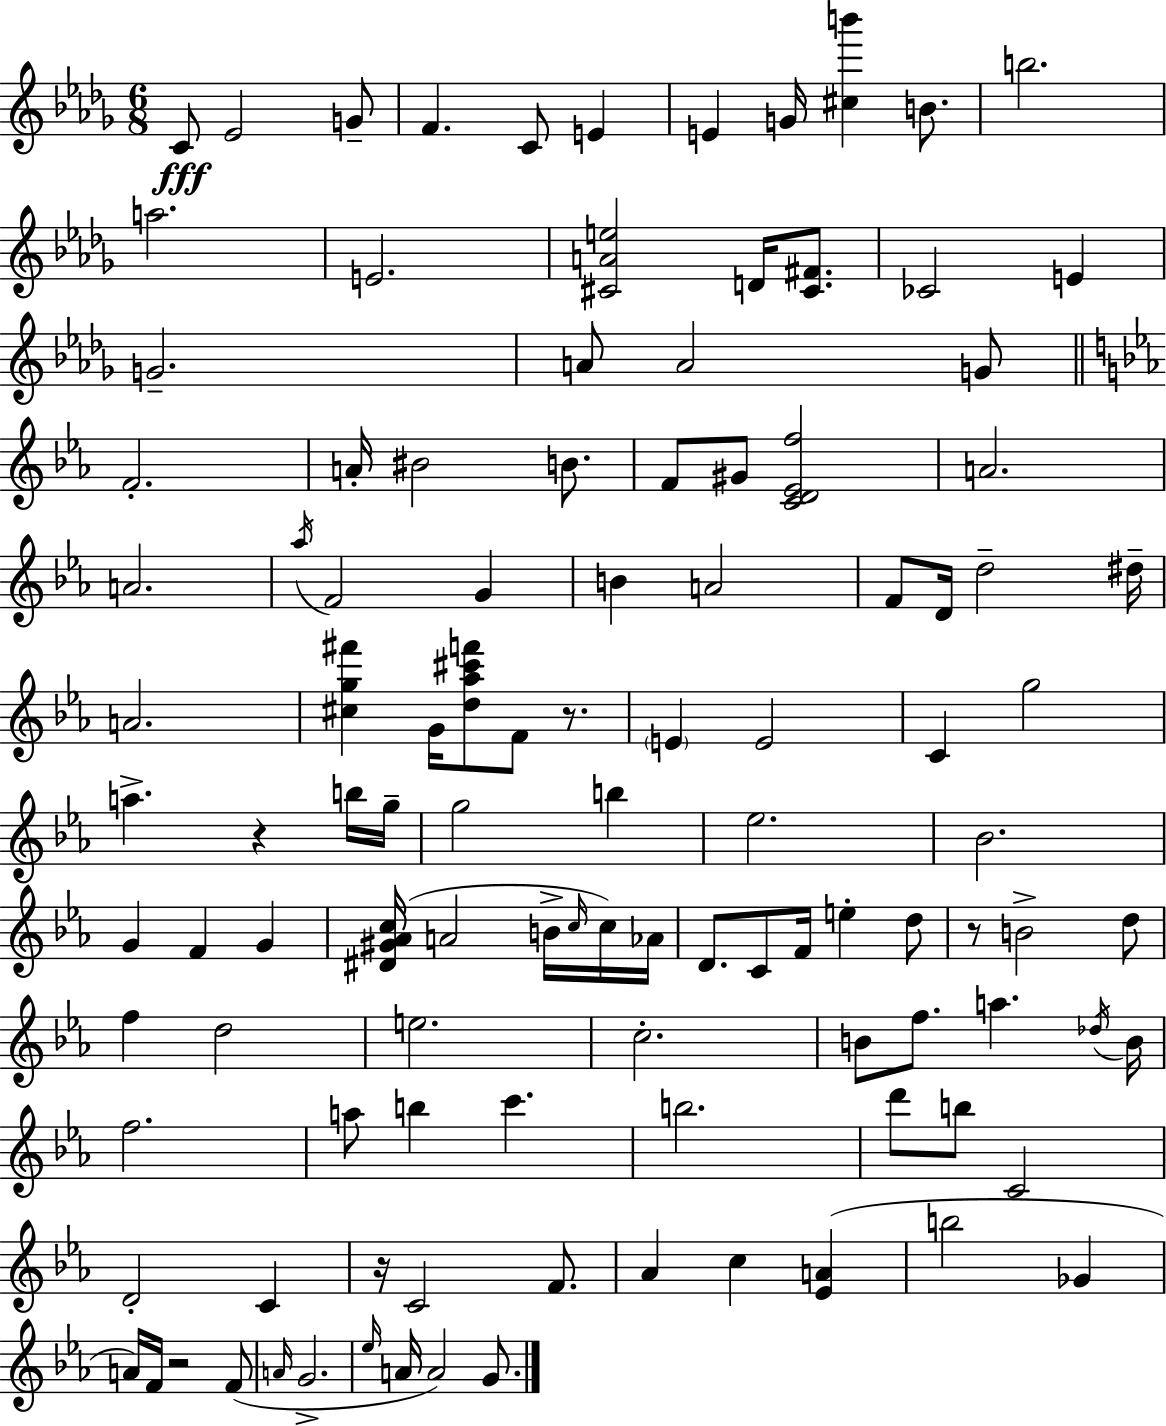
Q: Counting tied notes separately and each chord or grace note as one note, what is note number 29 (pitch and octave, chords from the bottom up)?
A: [C4,D4,Eb4,F5]